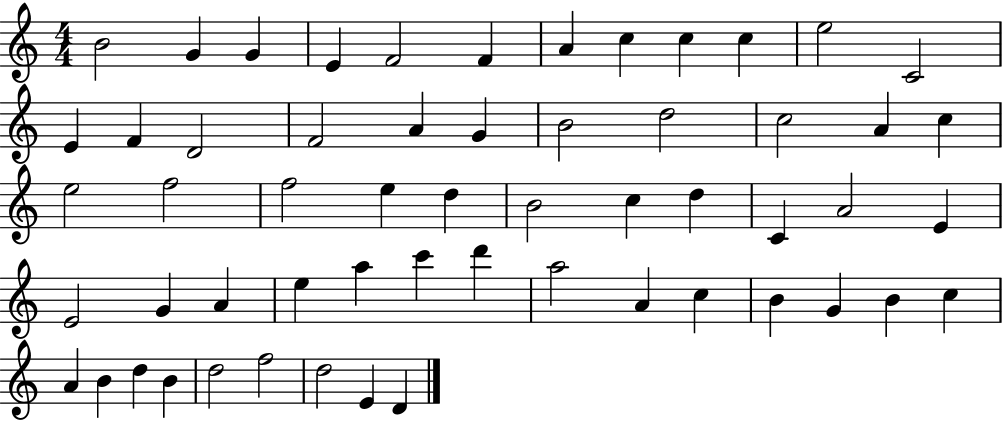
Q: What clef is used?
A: treble